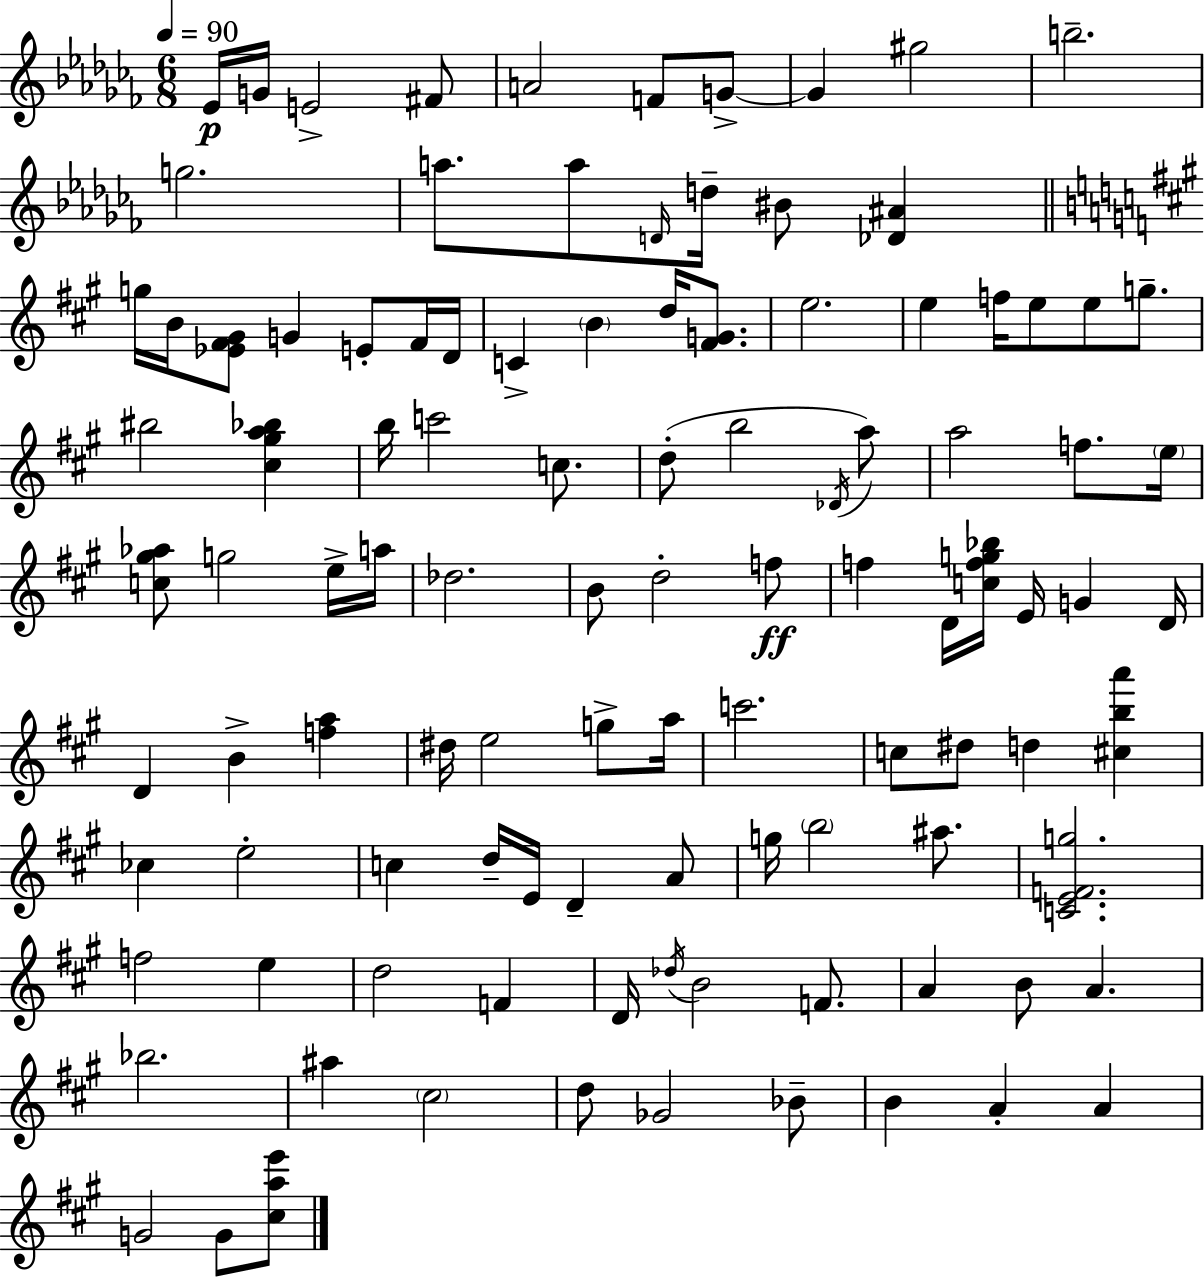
{
  \clef treble
  \numericTimeSignature
  \time 6/8
  \key aes \minor
  \tempo 4 = 90
  ees'16\p g'16 e'2-> fis'8 | a'2 f'8 g'8->~ | g'4 gis''2 | b''2.-- | \break g''2. | a''8. a''8 \grace { d'16 } d''16-- bis'8 <des' ais'>4 | \bar "||" \break \key a \major g''16 b'16 <ees' fis' gis'>8 g'4 e'8-. fis'16 d'16 | c'4-> \parenthesize b'4 d''16 <fis' g'>8. | e''2. | e''4 f''16 e''8 e''8 g''8.-- | \break bis''2 <cis'' gis'' a'' bes''>4 | b''16 c'''2 c''8. | d''8-.( b''2 \acciaccatura { des'16 }) a''8 | a''2 f''8. \parenthesize e''16 | \break <c'' gis'' aes''>8 g''2 e''16-> a''16 | des''2. | b'8 d''2-. f''8\ff | f''4 d'16 <c'' f'' g'' bes''>16 e'16 g'4 d'16 | \break d'4 b'4-> <f'' a''>4 | dis''16 e''2 g''8-> a''16 | c'''2. | c''8 dis''8 d''4 <cis'' b'' a'''>4 | \break ces''4 e''2-. | c''4 d''16-- e'16 d'4-- a'8 | g''16 \parenthesize b''2 ais''8. | <c' e' f' g''>2. | \break f''2 e''4 | d''2 f'4 | d'16 \acciaccatura { des''16 } b'2 f'8. | a'4 b'8 a'4. | \break bes''2. | ais''4 \parenthesize cis''2 | d''8 ges'2 bes'8-- | b'4 a'4-. a'4 | \break g'2 g'8 <cis'' a'' e'''>8 | \bar "|."
}